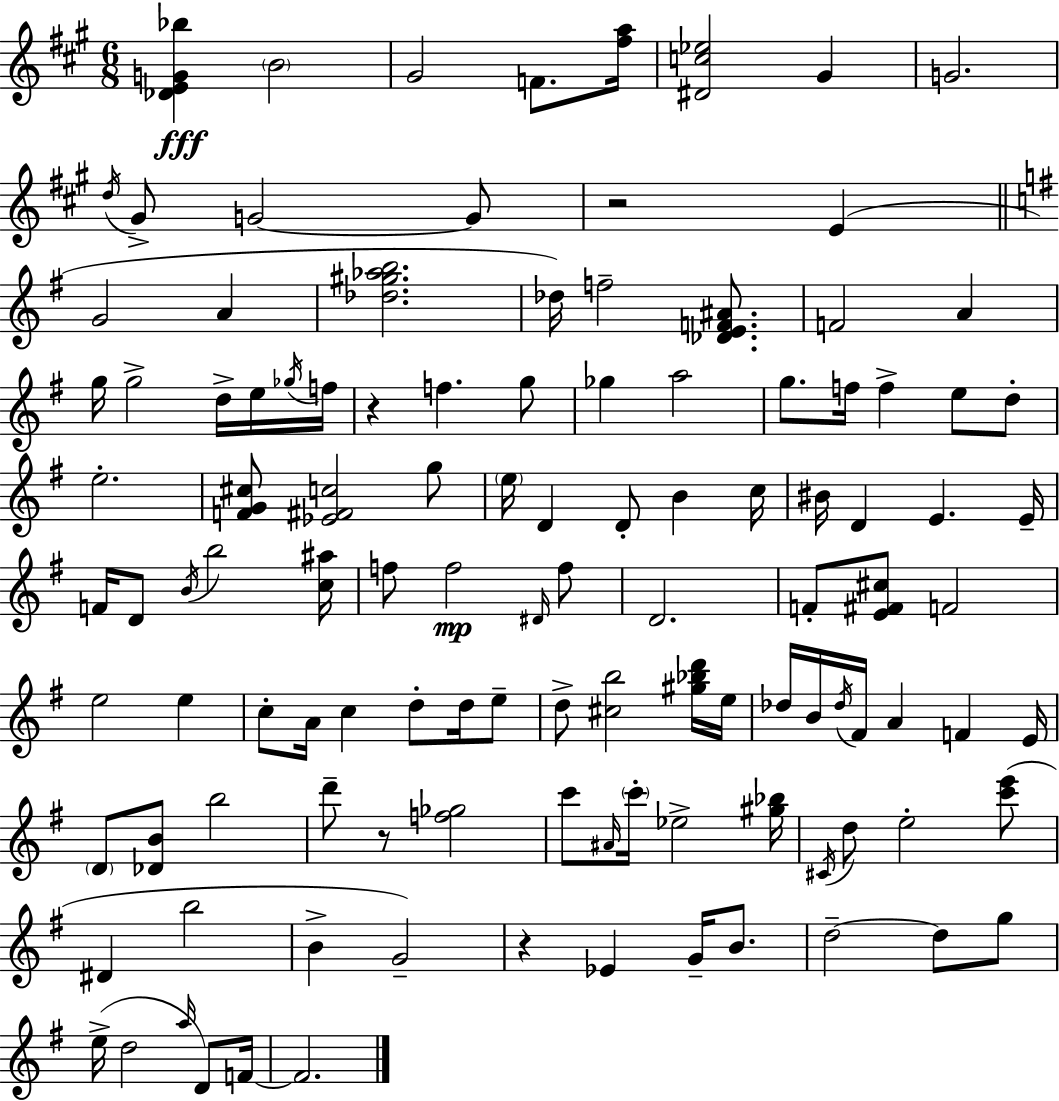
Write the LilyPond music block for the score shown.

{
  \clef treble
  \numericTimeSignature
  \time 6/8
  \key a \major
  <des' e' g' bes''>4\fff \parenthesize b'2 | gis'2 f'8. <fis'' a''>16 | <dis' c'' ees''>2 gis'4 | g'2. | \break \acciaccatura { d''16 } gis'8-> g'2~ g'8 | r2 e'4( | \bar "||" \break \key e \minor g'2 a'4 | <des'' gis'' aes'' b''>2. | des''16) f''2-- <des' e' f' ais'>8. | f'2 a'4 | \break g''16 g''2-> d''16-> e''16 \acciaccatura { ges''16 } f''16 | r4 f''4. g''8 | ges''4 a''2 | g''8. f''16 f''4-> e''8 d''8-. | \break e''2.-. | <f' g' cis''>8 <ees' fis' c''>2 g''8 | \parenthesize e''16 d'4 d'8-. b'4 c''16 | bis'16 d'4 e'4. e'16-- | \break f'16 d'8 \acciaccatura { b'16 } b''2 <c'' ais''>16 | f''8 f''2\mp \grace { dis'16 } f''8 | d'2. | f'8-. <e' fis' cis''>8 f'2 | \break e''2 e''4 | c''8-. a'16 c''4 d''8-. d''16 e''8-- | d''8-> <cis'' b''>2 <gis'' bes'' d'''>16 e''16 | des''16 b'16 \acciaccatura { des''16 } fis'16 a'4 f'4 e'16 | \break \parenthesize d'8 <des' b'>8 b''2 | d'''8-- r8 <f'' ges''>2 | c'''8 \grace { ais'16 } \parenthesize c'''16-. ees''2-> <gis'' bes''>16 | \acciaccatura { cis'16 } d''8 e''2-. <c''' e'''>8( | \break dis'4 b''2 | b'4-> g'2--) | r4 ees'4 g'16-- b'8. | d''2--~ d''8 g''8 | \break e''16->( d''2 \grace { a''16 }) d'8 f'16~ | f'2. | \bar "|."
}